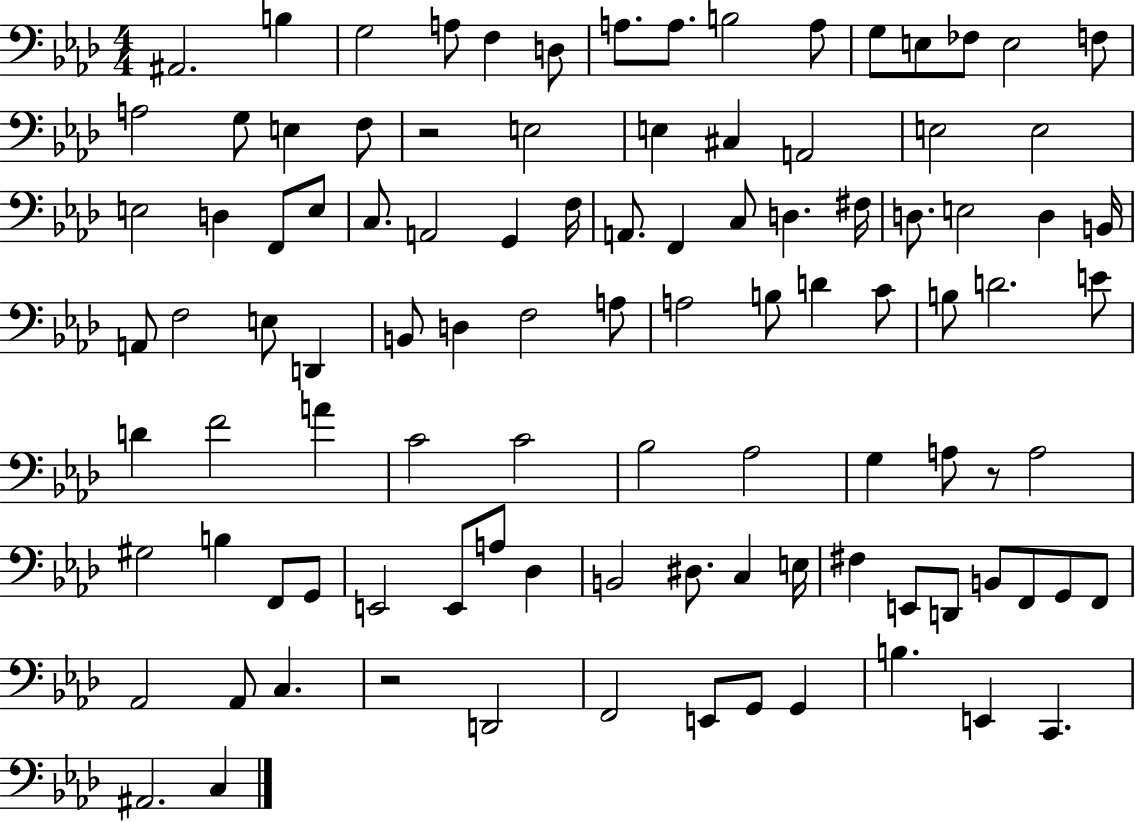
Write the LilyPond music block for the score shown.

{
  \clef bass
  \numericTimeSignature
  \time 4/4
  \key aes \major
  ais,2. b4 | g2 a8 f4 d8 | a8. a8. b2 a8 | g8 e8 fes8 e2 f8 | \break a2 g8 e4 f8 | r2 e2 | e4 cis4 a,2 | e2 e2 | \break e2 d4 f,8 e8 | c8. a,2 g,4 f16 | a,8. f,4 c8 d4. fis16 | d8. e2 d4 b,16 | \break a,8 f2 e8 d,4 | b,8 d4 f2 a8 | a2 b8 d'4 c'8 | b8 d'2. e'8 | \break d'4 f'2 a'4 | c'2 c'2 | bes2 aes2 | g4 a8 r8 a2 | \break gis2 b4 f,8 g,8 | e,2 e,8 a8 des4 | b,2 dis8. c4 e16 | fis4 e,8 d,8 b,8 f,8 g,8 f,8 | \break aes,2 aes,8 c4. | r2 d,2 | f,2 e,8 g,8 g,4 | b4. e,4 c,4. | \break ais,2. c4 | \bar "|."
}